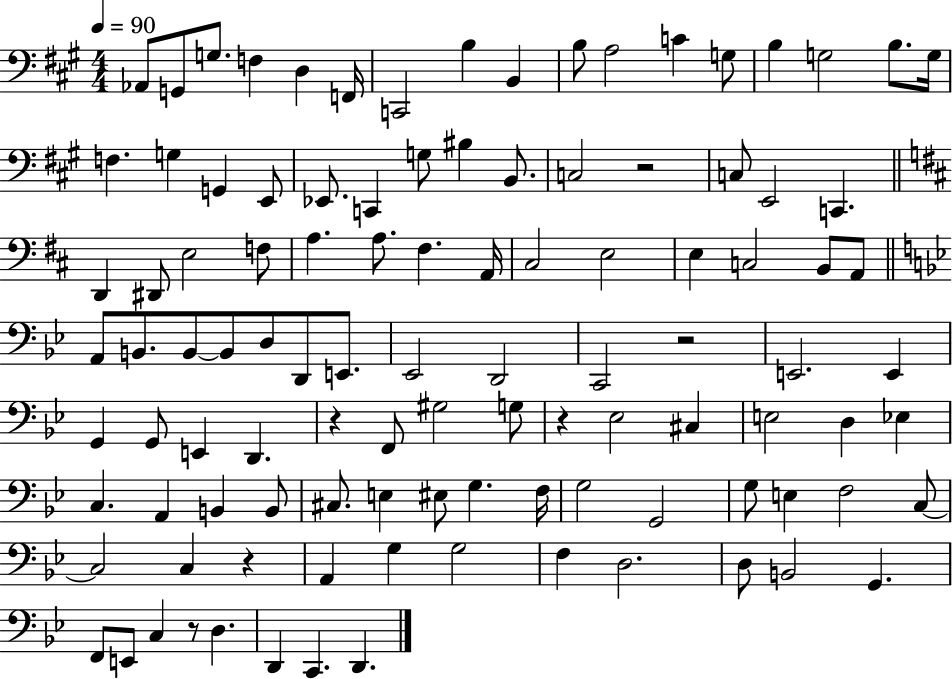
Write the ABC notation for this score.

X:1
T:
M:4/4
L:1/8
Q:1/4=90
K:A clef=bass
_A,, =G,, =G,3/2 =F,2 D,2 =F,,/2 | =C,,4 B,2 B,,2 | B, A,4 =C2 =G, | B,2 =G,4 B,3/2 =G,/2 |
=F,3 =G,2 =G,,2 E,, | _E,,3/2 =C,,2 =G, ^B,2 =B,,3/2 | =C,4 z4 | =C, E,,4 =C,,3 ||
K:Bm clef=bass
D,,2 ^D,, E,4 =F, | A,3 A,3/2 F,3 A,,/2 | C,4 E,4 | E,2 =C,4 B,, A,, ||
K:Gm clef=bass
A,, =B,,3/2 =B,,- =B,, D, D,, =E,,3/2 | E,,4 D,,4 | C,,4 z4 | =E,,6 =E,,2 |
G,,2 G,, =E,,2 D,,3 | z2 F,, ^G,4 =G, | z2 E,4 ^C,2 | =E,4 D,2 _E,2 |
C,3 A,,2 =B,,2 =B,, | ^C,3/2 =E,2 ^E, G,3 F,/2 | G,4 G,,4 | G, =E,2 F,4 C,- |
C,4 C,2 z2 | A,,2 G,2 G,4 | F,2 D,6 | D, =B,,4 G,,3 |
F,, =E,, C,2 z D,3 | D,,2 C,,3 D,,3 |]